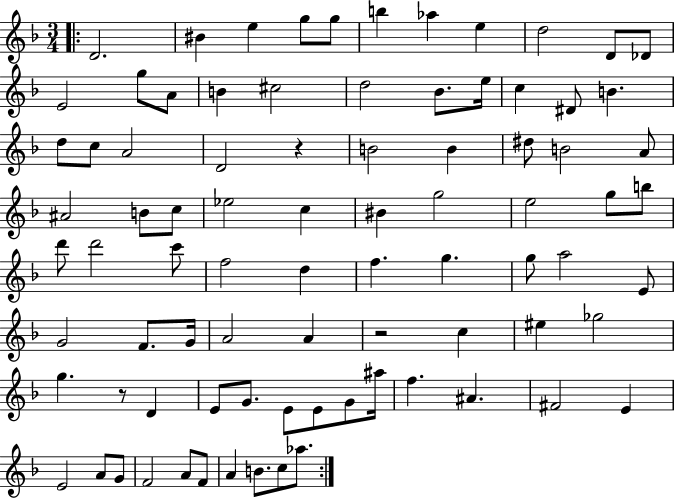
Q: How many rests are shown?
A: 3